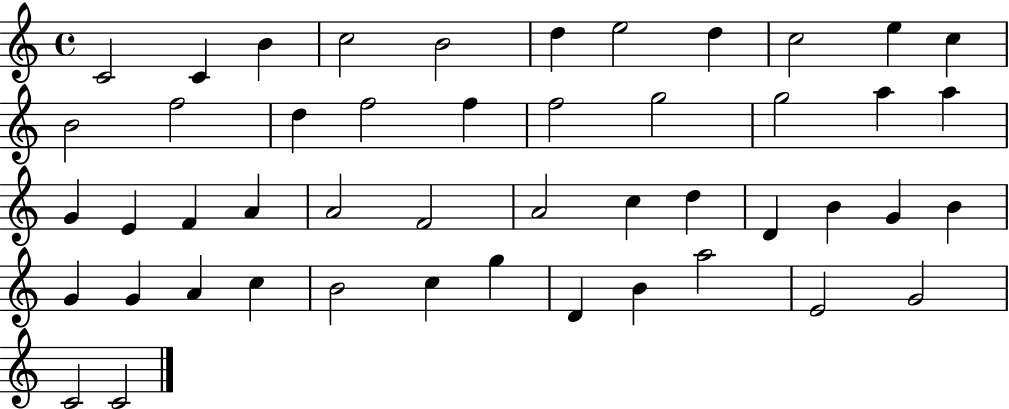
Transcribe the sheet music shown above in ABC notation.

X:1
T:
M:C
L:1/8
K:C
C4 C2 B2 | c4 B4 | d2 e4 d2 | c4 e2 c2 |
B4 f4 | d2 f4 f2 | f4 g4 | g4 a2 a2 |
G2 E2 F2 A2 | A4 F4 | A4 c2 d2 | D2 B2 G2 B2 |
G2 G2 A2 c2 | B4 c2 g2 | D2 B2 a4 | E4 G4 |
C4 C4 |]